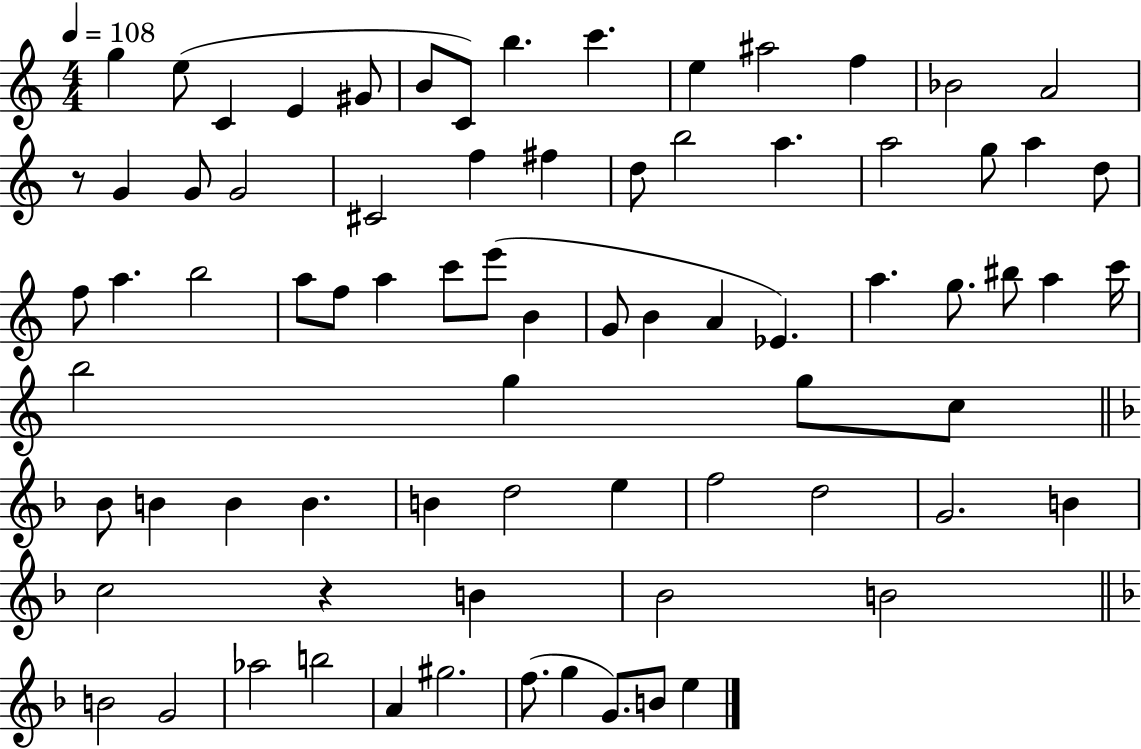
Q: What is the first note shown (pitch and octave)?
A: G5